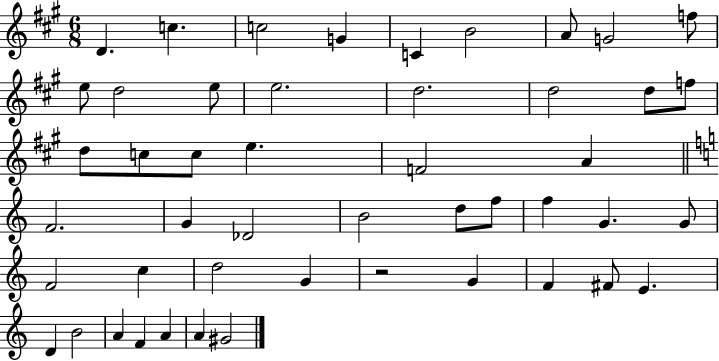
D4/q. C5/q. C5/h G4/q C4/q B4/h A4/e G4/h F5/e E5/e D5/h E5/e E5/h. D5/h. D5/h D5/e F5/e D5/e C5/e C5/e E5/q. F4/h A4/q F4/h. G4/q Db4/h B4/h D5/e F5/e F5/q G4/q. G4/e F4/h C5/q D5/h G4/q R/h G4/q F4/q F#4/e E4/q. D4/q B4/h A4/q F4/q A4/q A4/q G#4/h